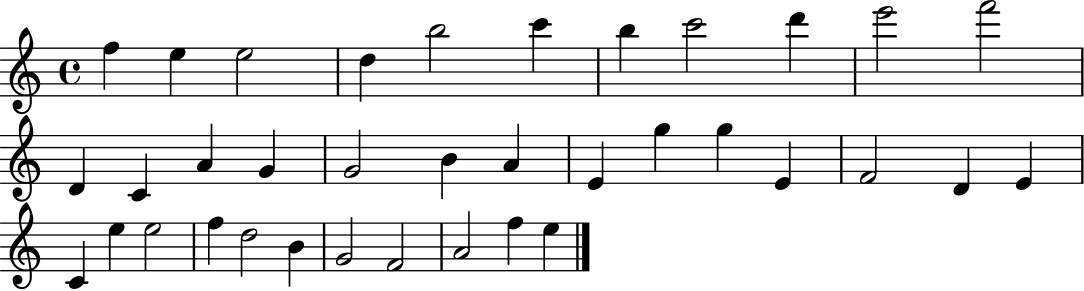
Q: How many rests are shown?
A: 0